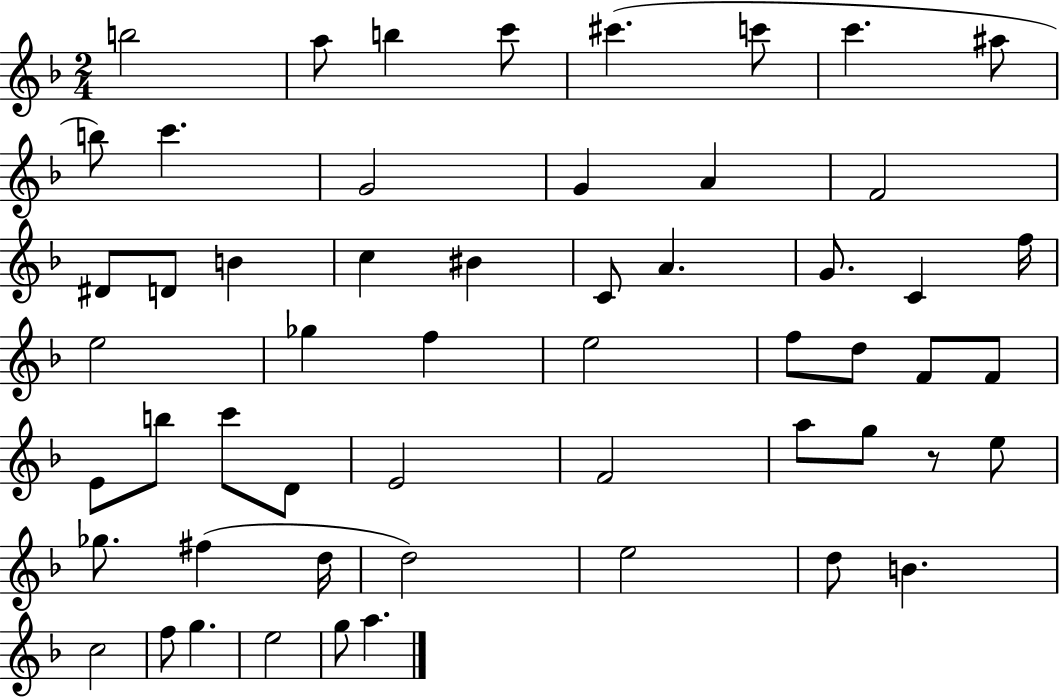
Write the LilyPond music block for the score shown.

{
  \clef treble
  \numericTimeSignature
  \time 2/4
  \key f \major
  b''2 | a''8 b''4 c'''8 | cis'''4.( c'''8 | c'''4. ais''8 | \break b''8) c'''4. | g'2 | g'4 a'4 | f'2 | \break dis'8 d'8 b'4 | c''4 bis'4 | c'8 a'4. | g'8. c'4 f''16 | \break e''2 | ges''4 f''4 | e''2 | f''8 d''8 f'8 f'8 | \break e'8 b''8 c'''8 d'8 | e'2 | f'2 | a''8 g''8 r8 e''8 | \break ges''8. fis''4( d''16 | d''2) | e''2 | d''8 b'4. | \break c''2 | f''8 g''4. | e''2 | g''8 a''4. | \break \bar "|."
}